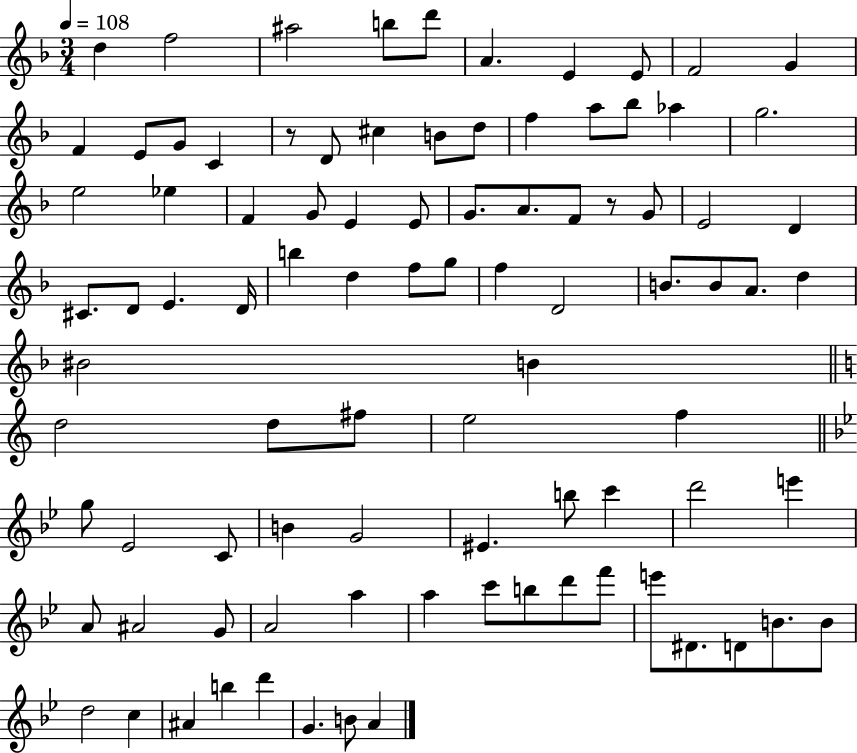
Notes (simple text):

D5/q F5/h A#5/h B5/e D6/e A4/q. E4/q E4/e F4/h G4/q F4/q E4/e G4/e C4/q R/e D4/e C#5/q B4/e D5/e F5/q A5/e Bb5/e Ab5/q G5/h. E5/h Eb5/q F4/q G4/e E4/q E4/e G4/e. A4/e. F4/e R/e G4/e E4/h D4/q C#4/e. D4/e E4/q. D4/s B5/q D5/q F5/e G5/e F5/q D4/h B4/e. B4/e A4/e. D5/q B#4/h B4/q D5/h D5/e F#5/e E5/h F5/q G5/e Eb4/h C4/e B4/q G4/h E#4/q. B5/e C6/q D6/h E6/q A4/e A#4/h G4/e A4/h A5/q A5/q C6/e B5/e D6/e F6/e E6/e D#4/e. D4/e B4/e. B4/e D5/h C5/q A#4/q B5/q D6/q G4/q. B4/e A4/q